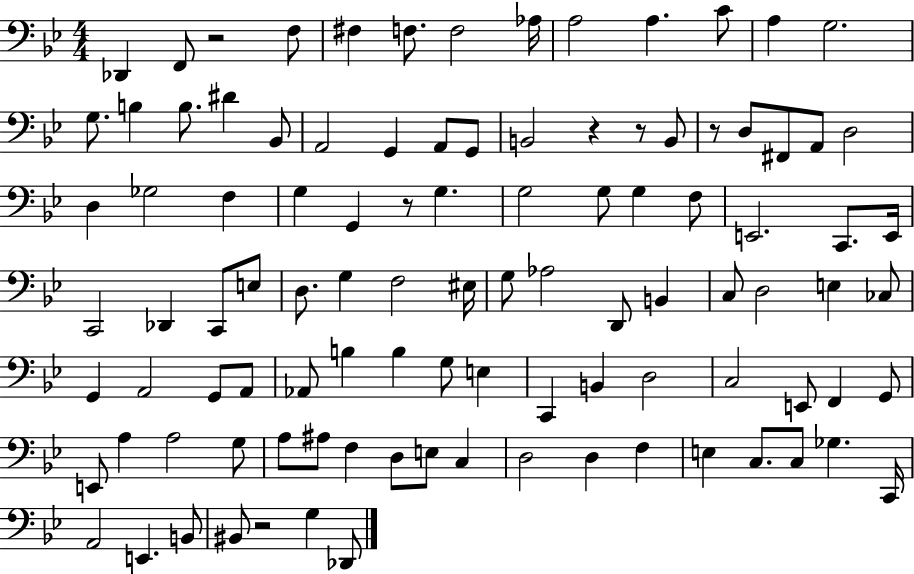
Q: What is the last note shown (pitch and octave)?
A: Db2